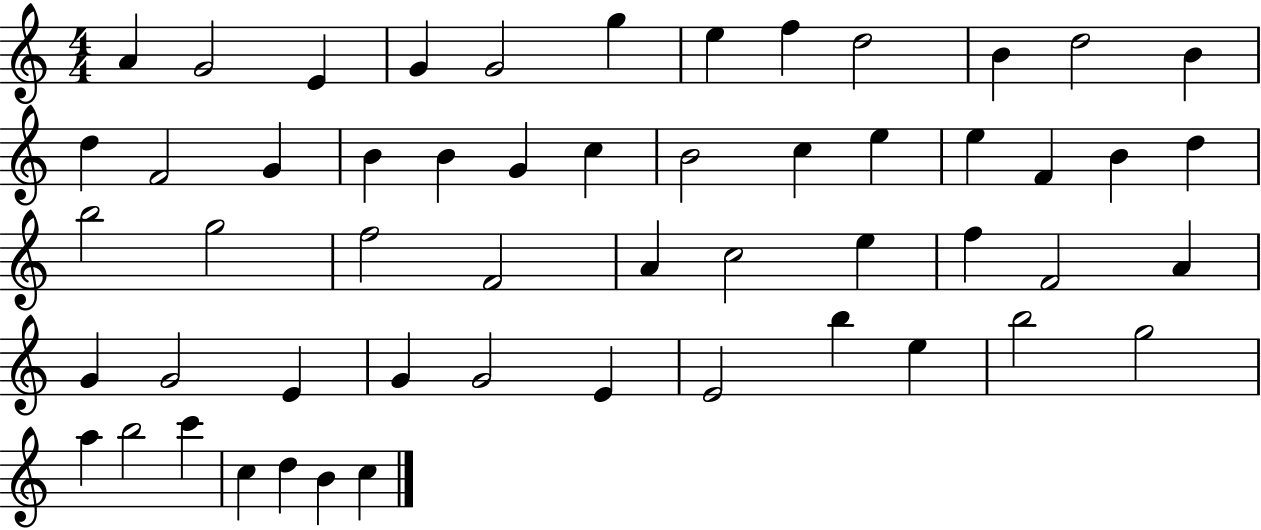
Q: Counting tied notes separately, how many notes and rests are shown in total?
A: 54